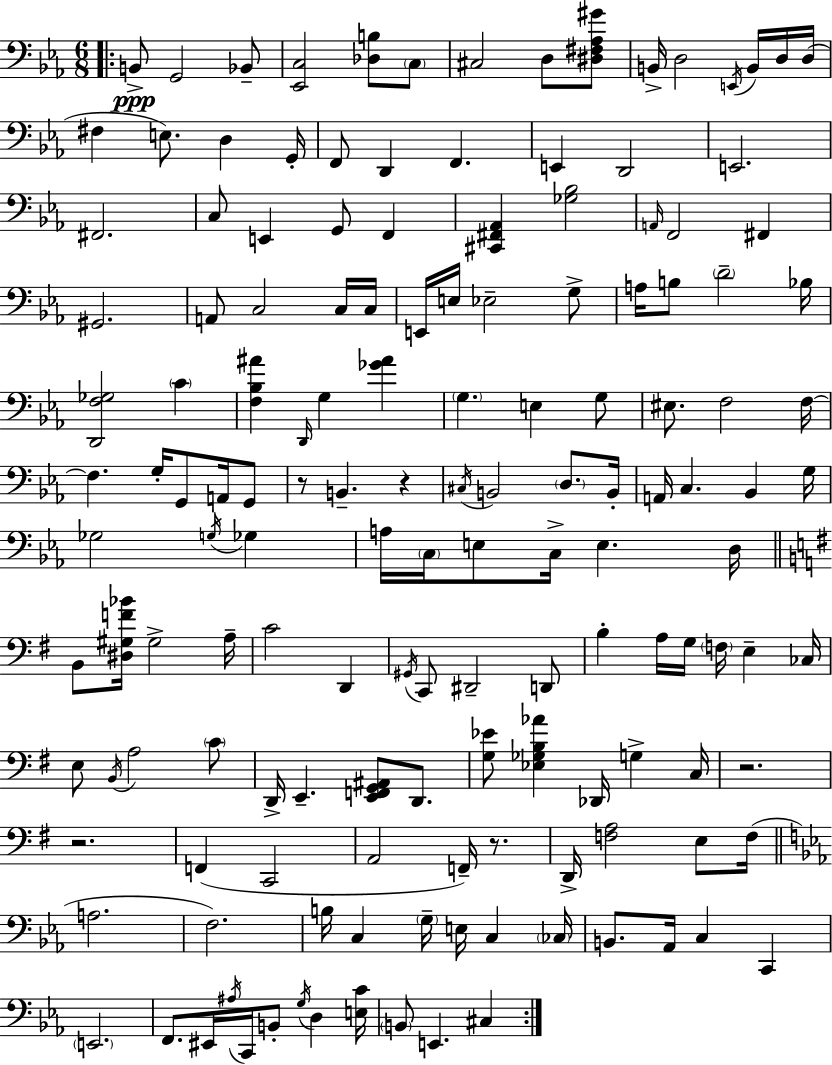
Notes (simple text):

B2/e G2/h Bb2/e [Eb2,C3]/h [Db3,B3]/e C3/e C#3/h D3/e [D#3,F#3,Ab3,G#4]/e B2/s D3/h {E2/s} B2/s D3/s D3/s F#3/q E3/e. D3/q G2/s F2/e D2/q F2/q. E2/q D2/h E2/h. F#2/h. C3/e E2/q G2/e F2/q [C#2,F#2,Ab2]/q [Gb3,Bb3]/h {A2/s} F2/h F#2/q G#2/h. A2/e C3/h C3/s C3/s E2/s E3/s Eb3/h G3/e A3/s B3/e D4/h Bb3/s [D2,F3,Gb3]/h C4/q [F3,Bb3,A#4]/q {D2/s} G3/q [Gb4,A#4]/q G3/q. E3/q G3/e E#3/e. F3/h F3/s F3/q. G3/s G2/e A2/s G2/e R/e B2/q. R/q {C#3/s} B2/h D3/e. B2/s A2/s C3/q. Bb2/q G3/s Gb3/h {G3/s} Gb3/q A3/s C3/s E3/e C3/s E3/q. D3/s B2/e [D#3,G#3,F4,Bb4]/s G#3/h A3/s C4/h D2/q {G#2/s} C2/e D#2/h D2/e B3/q A3/s G3/s F3/s E3/q Cb3/s E3/e {B2/s} A3/h C4/e D2/s E2/q. [E2,F2,G2,A#2]/e D2/e. [G3,Eb4]/e [Eb3,Gb3,B3,Ab4]/q Db2/s G3/q C3/s R/h. R/h. F2/q C2/h A2/h F2/s R/e. D2/s [F3,A3]/h E3/e F3/s A3/h. F3/h. B3/s C3/q G3/s E3/s C3/q Cb3/s B2/e. Ab2/s C3/q C2/q E2/h. F2/e. E#2/s {A#3/s} C2/s B2/e {G3/s} D3/q [E3,C4]/s B2/e E2/q. C#3/q